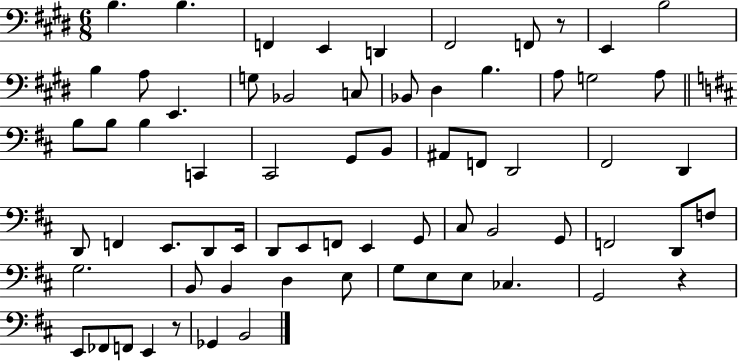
B3/q. B3/q. F2/q E2/q D2/q F#2/h F2/e R/e E2/q B3/h B3/q A3/e E2/q. G3/e Bb2/h C3/e Bb2/e D#3/q B3/q. A3/e G3/h A3/e B3/e B3/e B3/q C2/q C#2/h G2/e B2/e A#2/e F2/e D2/h F#2/h D2/q D2/e F2/q E2/e. D2/e E2/s D2/e E2/e F2/e E2/q G2/e C#3/e B2/h G2/e F2/h D2/e F3/e G3/h. B2/e B2/q D3/q E3/e G3/e E3/e E3/e Cb3/q. G2/h R/q E2/e Fb2/e F2/e E2/q R/e Gb2/q B2/h